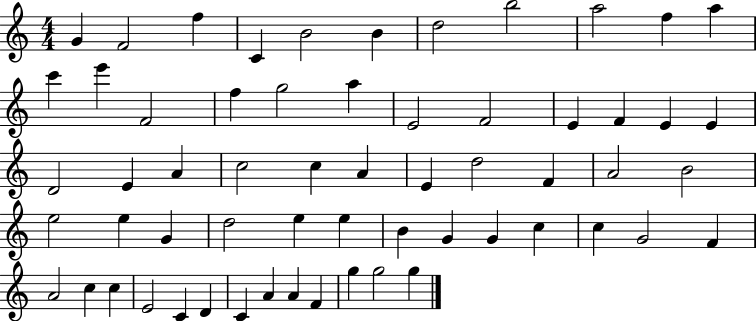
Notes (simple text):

G4/q F4/h F5/q C4/q B4/h B4/q D5/h B5/h A5/h F5/q A5/q C6/q E6/q F4/h F5/q G5/h A5/q E4/h F4/h E4/q F4/q E4/q E4/q D4/h E4/q A4/q C5/h C5/q A4/q E4/q D5/h F4/q A4/h B4/h E5/h E5/q G4/q D5/h E5/q E5/q B4/q G4/q G4/q C5/q C5/q G4/h F4/q A4/h C5/q C5/q E4/h C4/q D4/q C4/q A4/q A4/q F4/q G5/q G5/h G5/q